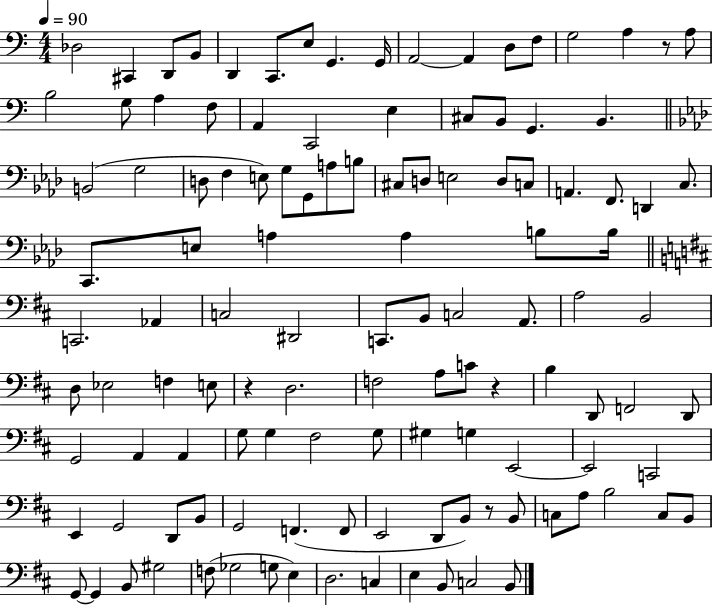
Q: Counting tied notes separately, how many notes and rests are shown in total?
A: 119